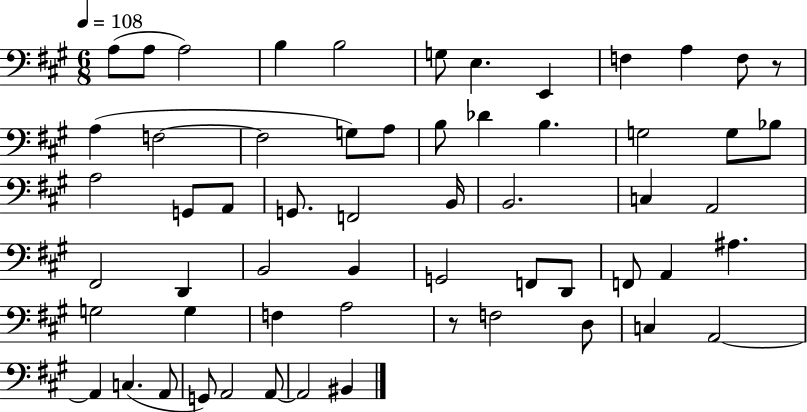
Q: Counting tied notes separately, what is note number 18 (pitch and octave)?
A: Db4